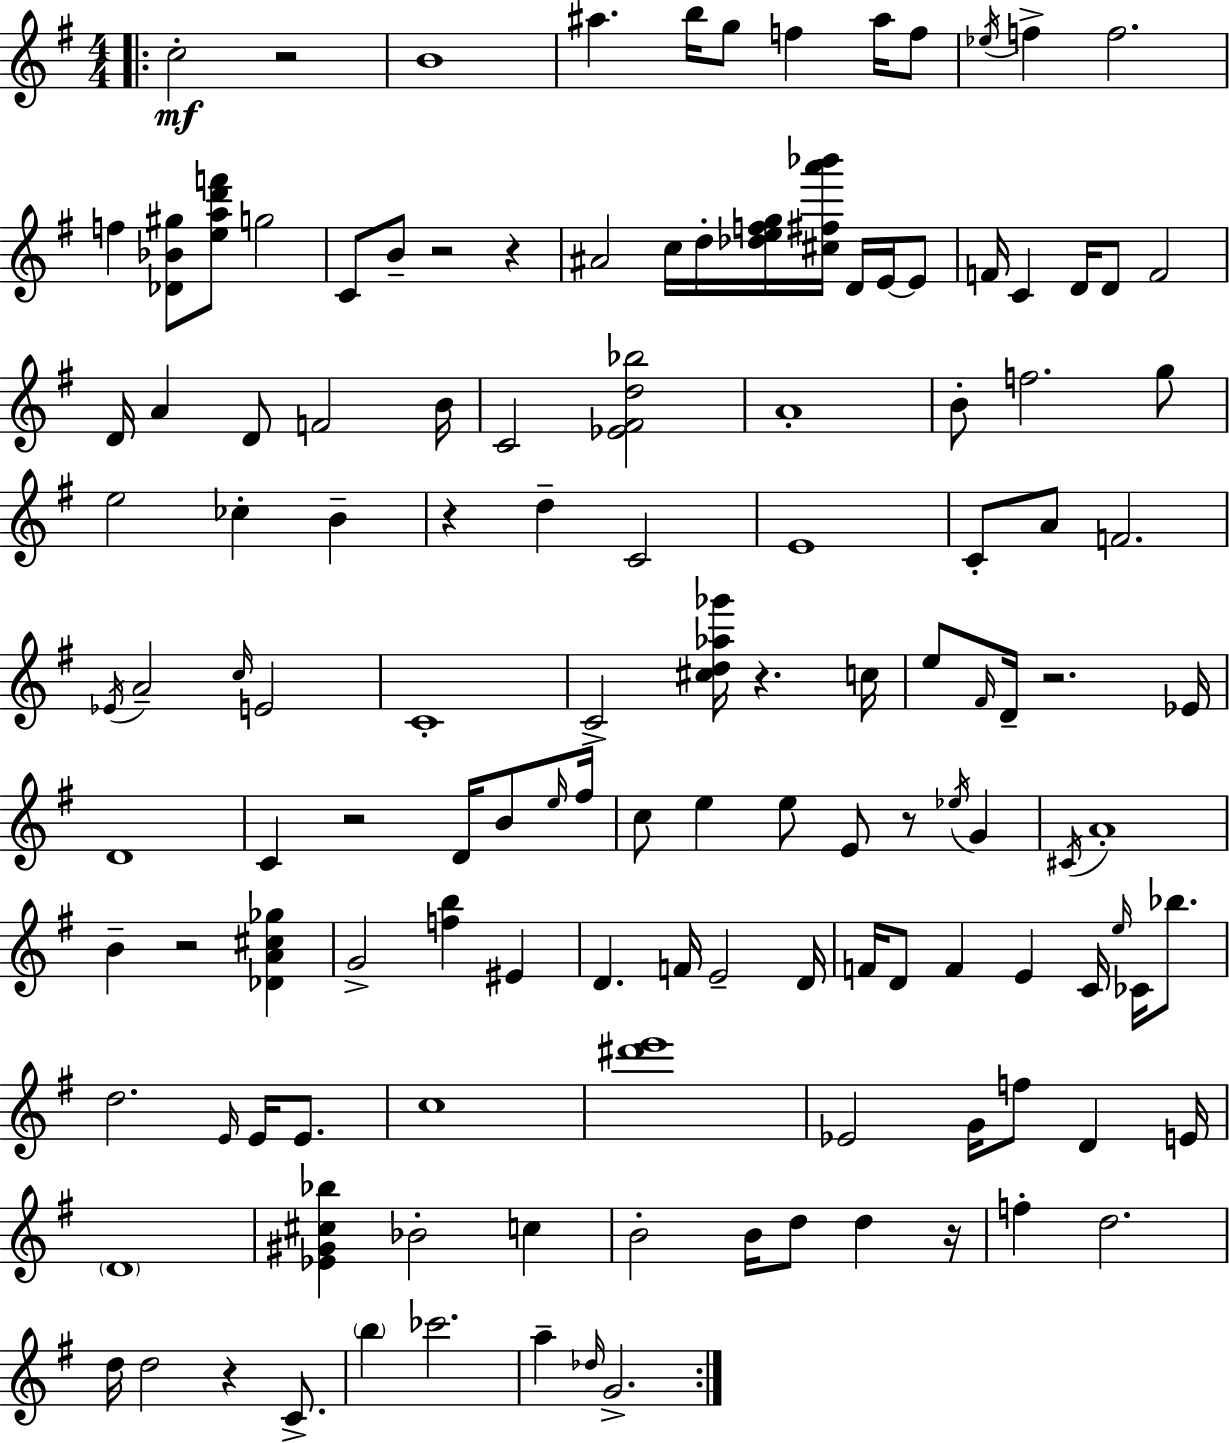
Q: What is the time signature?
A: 4/4